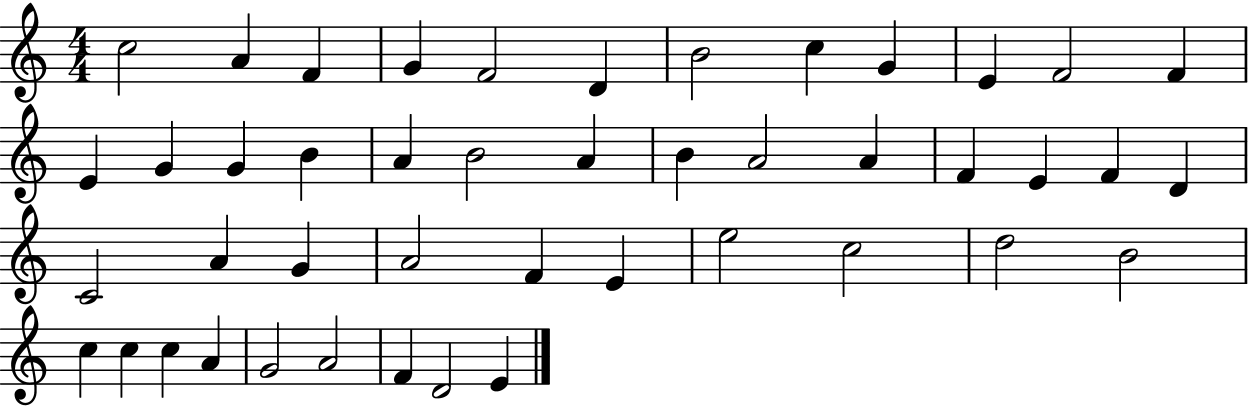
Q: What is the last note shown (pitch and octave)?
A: E4